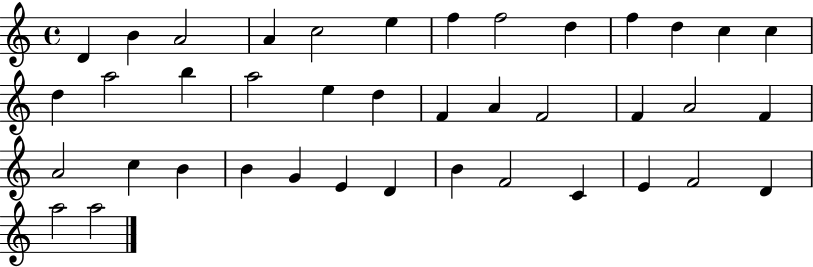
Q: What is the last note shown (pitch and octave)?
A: A5